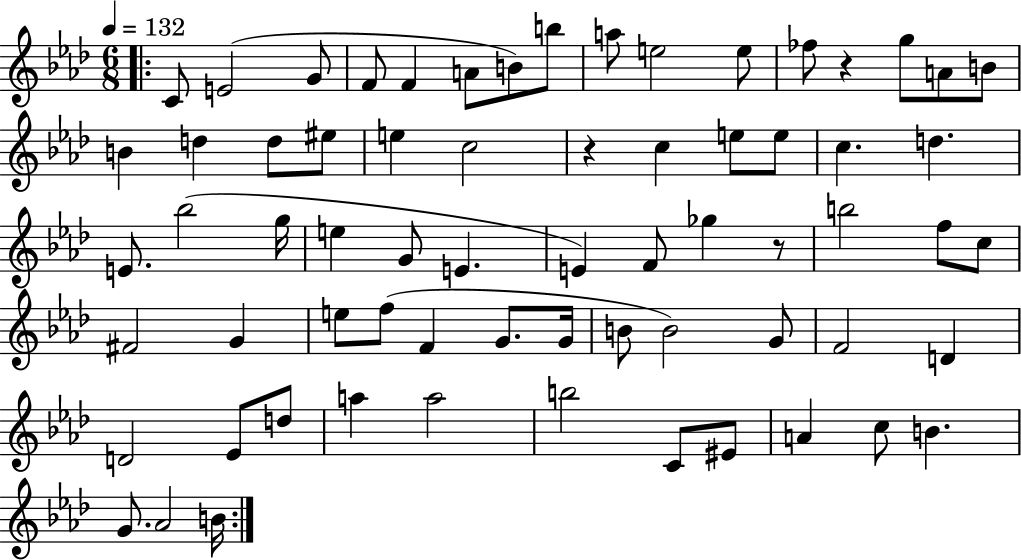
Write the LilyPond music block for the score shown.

{
  \clef treble
  \numericTimeSignature
  \time 6/8
  \key aes \major
  \tempo 4 = 132
  \repeat volta 2 { \bar ".|:" c'8 e'2( g'8 | f'8 f'4 a'8 b'8) b''8 | a''8 e''2 e''8 | fes''8 r4 g''8 a'8 b'8 | \break b'4 d''4 d''8 eis''8 | e''4 c''2 | r4 c''4 e''8 e''8 | c''4. d''4. | \break e'8. bes''2( g''16 | e''4 g'8 e'4. | e'4) f'8 ges''4 r8 | b''2 f''8 c''8 | \break fis'2 g'4 | e''8 f''8( f'4 g'8. g'16 | b'8 b'2) g'8 | f'2 d'4 | \break d'2 ees'8 d''8 | a''4 a''2 | b''2 c'8 eis'8 | a'4 c''8 b'4. | \break g'8. aes'2 b'16 | }
}